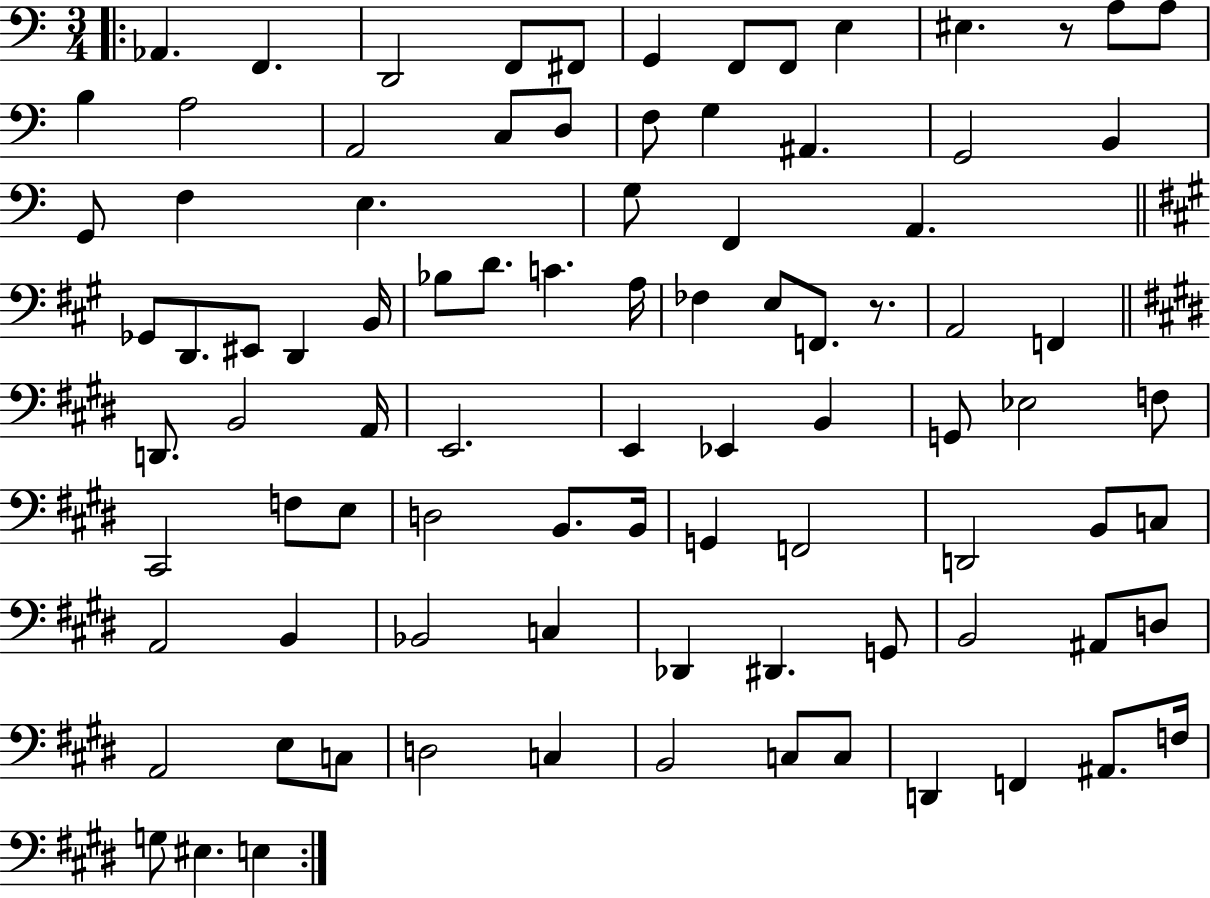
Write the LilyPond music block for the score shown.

{
  \clef bass
  \numericTimeSignature
  \time 3/4
  \key c \major
  \repeat volta 2 { \bar ".|:" aes,4. f,4. | d,2 f,8 fis,8 | g,4 f,8 f,8 e4 | eis4. r8 a8 a8 | \break b4 a2 | a,2 c8 d8 | f8 g4 ais,4. | g,2 b,4 | \break g,8 f4 e4. | g8 f,4 a,4. | \bar "||" \break \key a \major ges,8 d,8. eis,8 d,4 b,16 | bes8 d'8. c'4. a16 | fes4 e8 f,8. r8. | a,2 f,4 | \break \bar "||" \break \key e \major d,8. b,2 a,16 | e,2. | e,4 ees,4 b,4 | g,8 ees2 f8 | \break cis,2 f8 e8 | d2 b,8. b,16 | g,4 f,2 | d,2 b,8 c8 | \break a,2 b,4 | bes,2 c4 | des,4 dis,4. g,8 | b,2 ais,8 d8 | \break a,2 e8 c8 | d2 c4 | b,2 c8 c8 | d,4 f,4 ais,8. f16 | \break g8 eis4. e4 | }
}